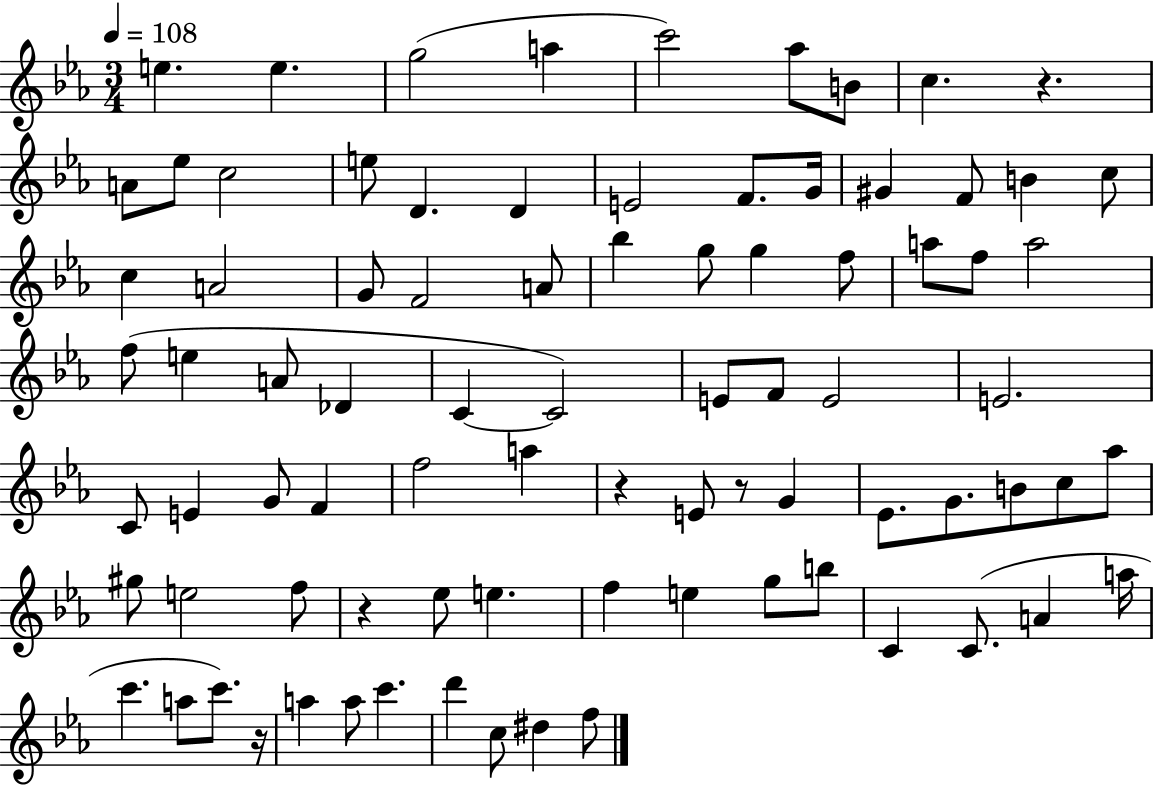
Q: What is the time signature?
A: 3/4